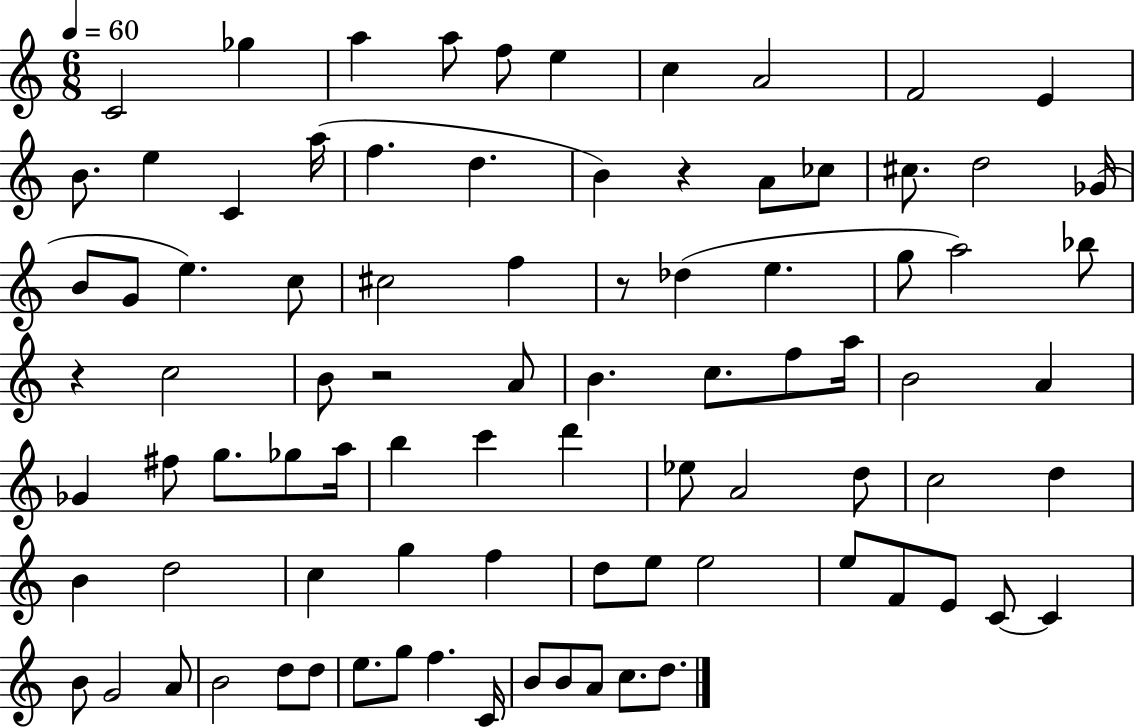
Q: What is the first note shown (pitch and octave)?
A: C4